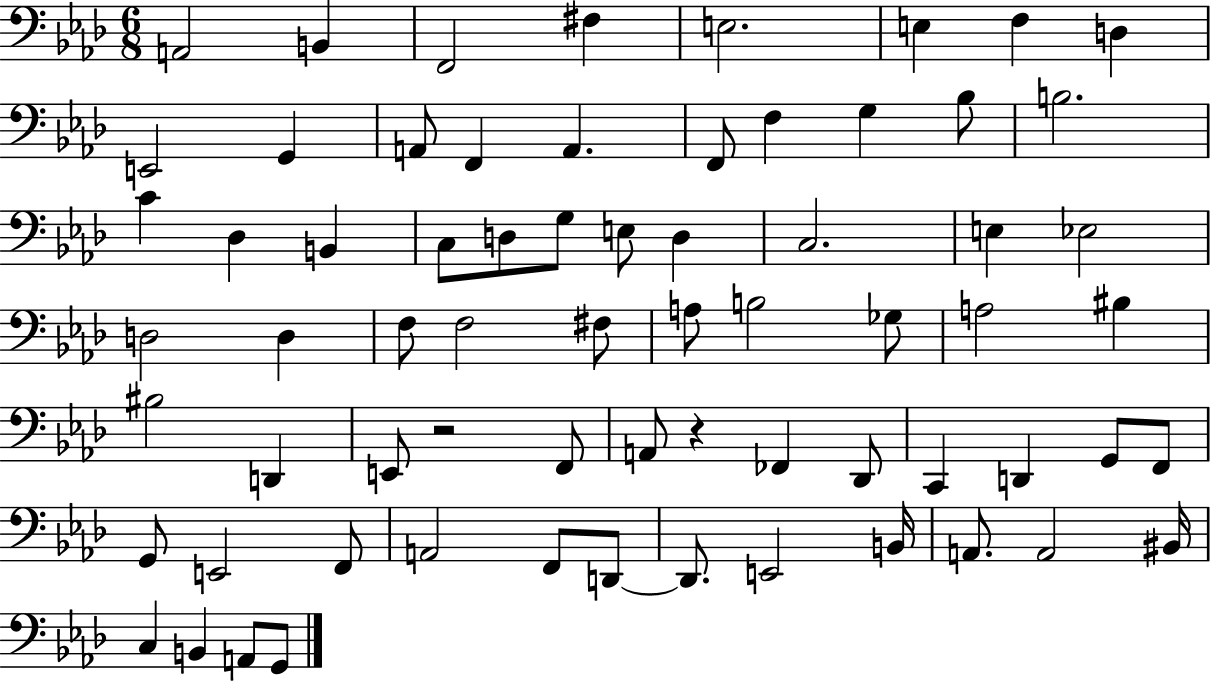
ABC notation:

X:1
T:
M:6/8
L:1/8
K:Ab clef=bass
=A,,4 =B,,2 | F,,4 ^F,2 | =E,6 | =E,2 F,2 =D,2 |
=E,,4 G,,2 | =A,, F,,2 =A,,3 | F,, F,2 G,2 B, | =B,6 |
C2 D,2 =B,,2 | C, =D, G, =E, =D,2 | C,6 | =E,2 _E,4 |
=D,4 =D,2 | F, F,4 ^F, | =A, =B,4 _G, | =A,4 ^B,2 |
^B,4 =D,,2 | =E,, z4 F,, | =A,, z2 _F,,2 D,, | C,,2 =D,,2 G,, F,, |
G,, =E,,4 F,, | =A,,4 F,, =D,,- | =D,,3/2 =E,,4 =B,,/2 | =A,,3/2 =A,,4 ^B,,/2 |
C,2 =B,,2 =A,, G,, |]